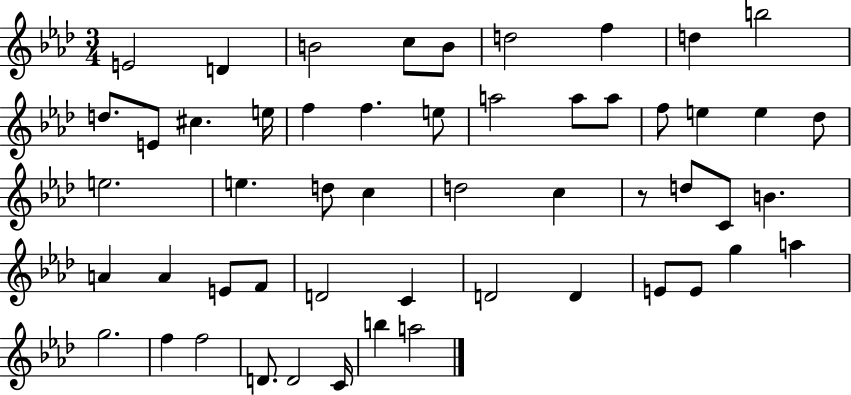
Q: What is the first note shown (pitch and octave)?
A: E4